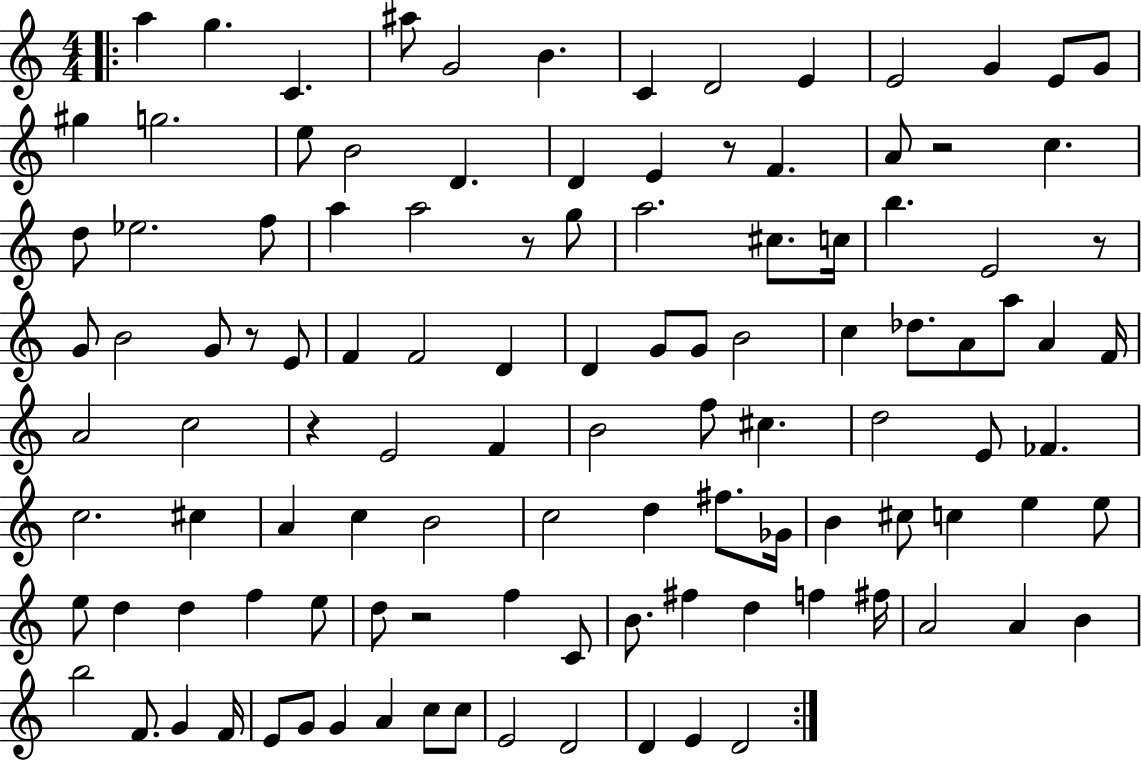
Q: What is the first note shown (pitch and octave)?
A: A5